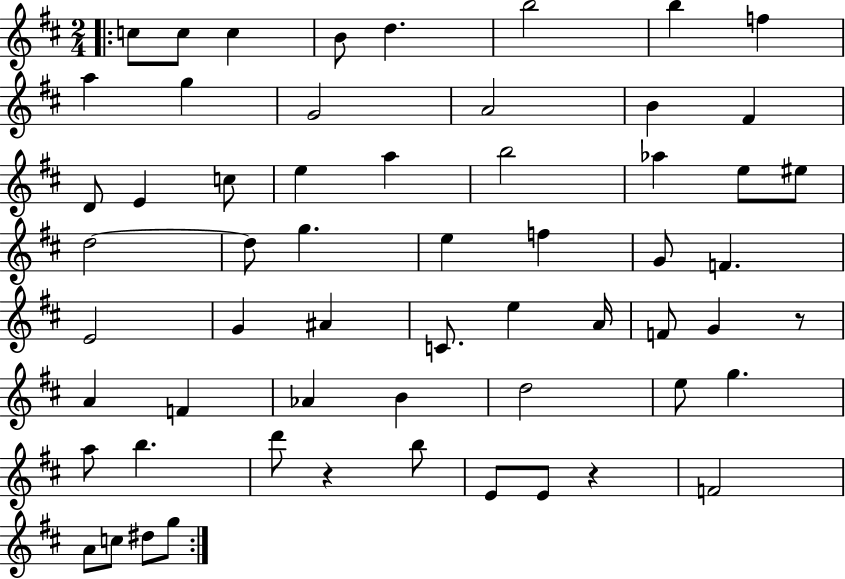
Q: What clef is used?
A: treble